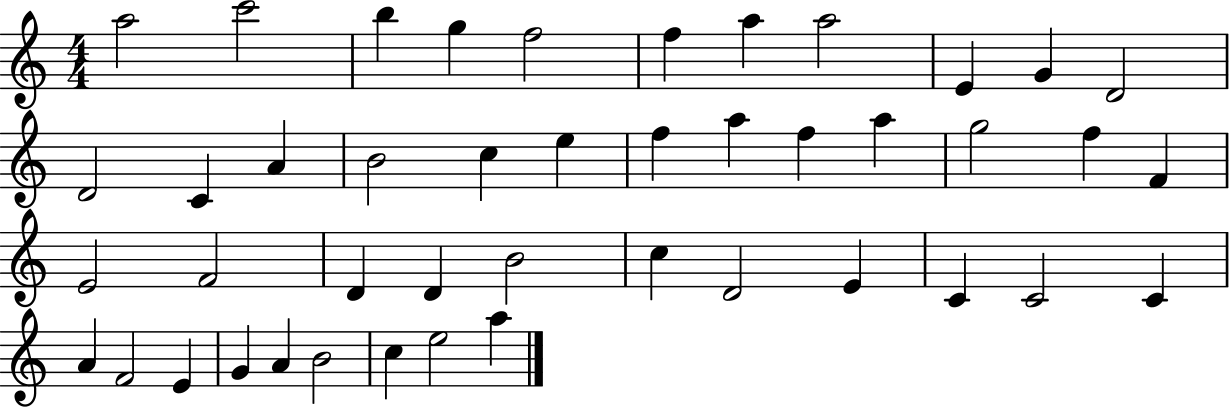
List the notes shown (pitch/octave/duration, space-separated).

A5/h C6/h B5/q G5/q F5/h F5/q A5/q A5/h E4/q G4/q D4/h D4/h C4/q A4/q B4/h C5/q E5/q F5/q A5/q F5/q A5/q G5/h F5/q F4/q E4/h F4/h D4/q D4/q B4/h C5/q D4/h E4/q C4/q C4/h C4/q A4/q F4/h E4/q G4/q A4/q B4/h C5/q E5/h A5/q